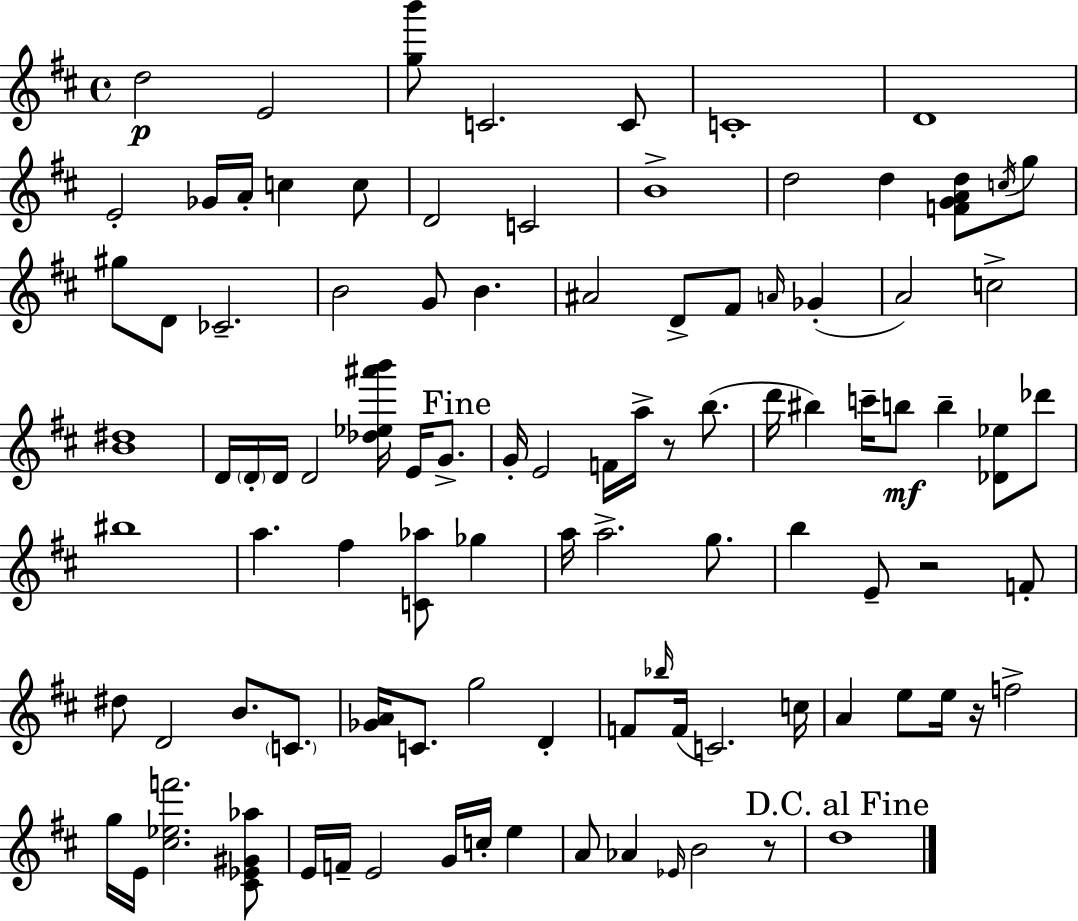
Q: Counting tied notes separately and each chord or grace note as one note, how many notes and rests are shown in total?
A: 100